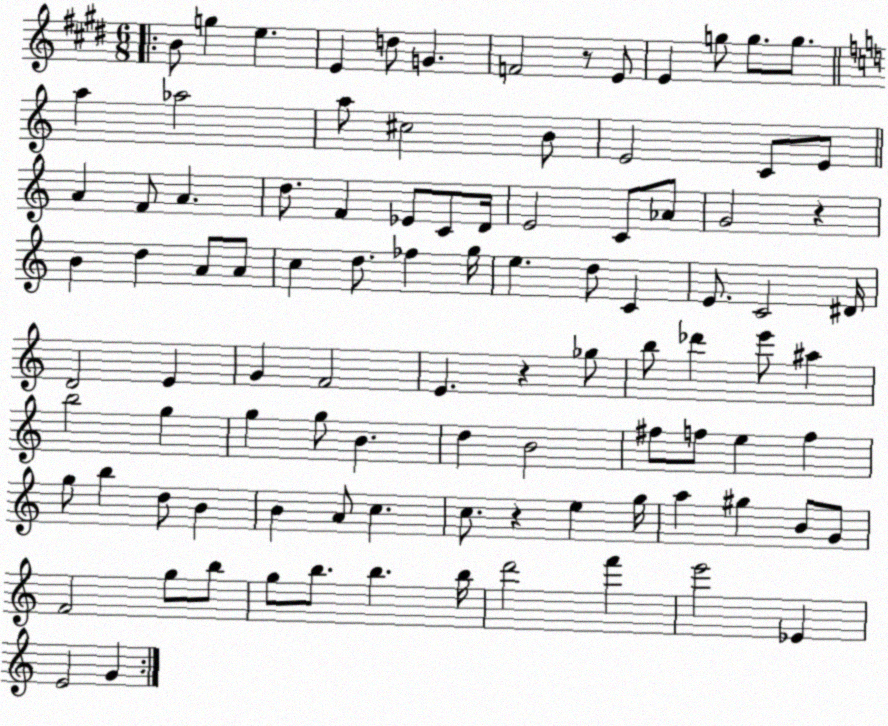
X:1
T:
M:6/8
L:1/8
K:E
|: B =g2 e3 | E2 =d =G3 | =F4 z E | E2 =g =g3/2 =g3/2 ||
K:C
a2 _a4 | a ^c4 B | E4 C E ||
K:Am
A2 F A3 | d3/2 F2 _E C D/2 | E4 C _A | G4 z2 |
B2 d2 A A | c2 d3/2 _f2 g/2 | e3 d C2 | E3/2 C4 ^D/2 |
D4 E2 | G2 F4 | E3 z2 _g | b _d'2 e' ^a2 |
b4 g2 | g2 g B3 | d2 B4 | ^f =f e2 =f2 |
g b2 d B2 | B2 A c3 | c3/2 z2 e2 g/2 | a2 ^g2 B =G |
F4 g b | g b3/2 b3 b/2 | d'4 f'2 | e'4 _E2 |
E4 G2 :|